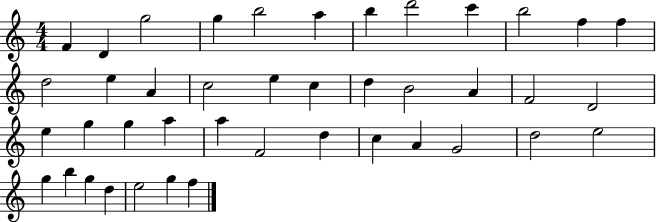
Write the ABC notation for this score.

X:1
T:
M:4/4
L:1/8
K:C
F2 D2 g4 | g2 b4 a2 | b2 d'4 c'2 | b4 f2 f2 |
d4 e2 A2 | c4 e2 c2 | d2 B4 A2 | F4 D4 |
e2 g2 g2 a2 | a2 F4 d2 | c2 A2 G4 | d4 e4 |
g2 b2 g2 d2 | e4 g2 f2 |]